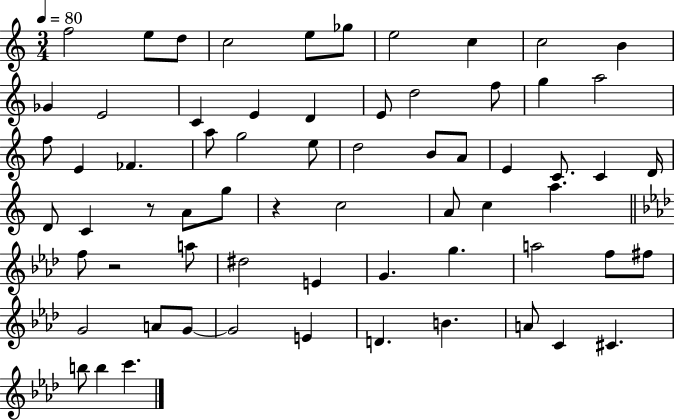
X:1
T:
M:3/4
L:1/8
Q:1/4=80
K:C
f4 e d | c4 e _g | e4 c2 | c4 B2 |
_G2 E4 | C2 E2 D2 | E d4 f | g2 a4 |
f E2 _F3 | a g4 e | d4 B A | E2 C3/2 C2 D/2 |
D C2 z A g | z2 c4 | A c2 a3 ||
K:Ab
f z4 =a | ^d4 =E2 | G3 g3 | =a4 f ^f |
G4 =A G- | G4 =E2 | =D3 =B3 | =A C2 ^C3 |
=b =b2 c'3 |]